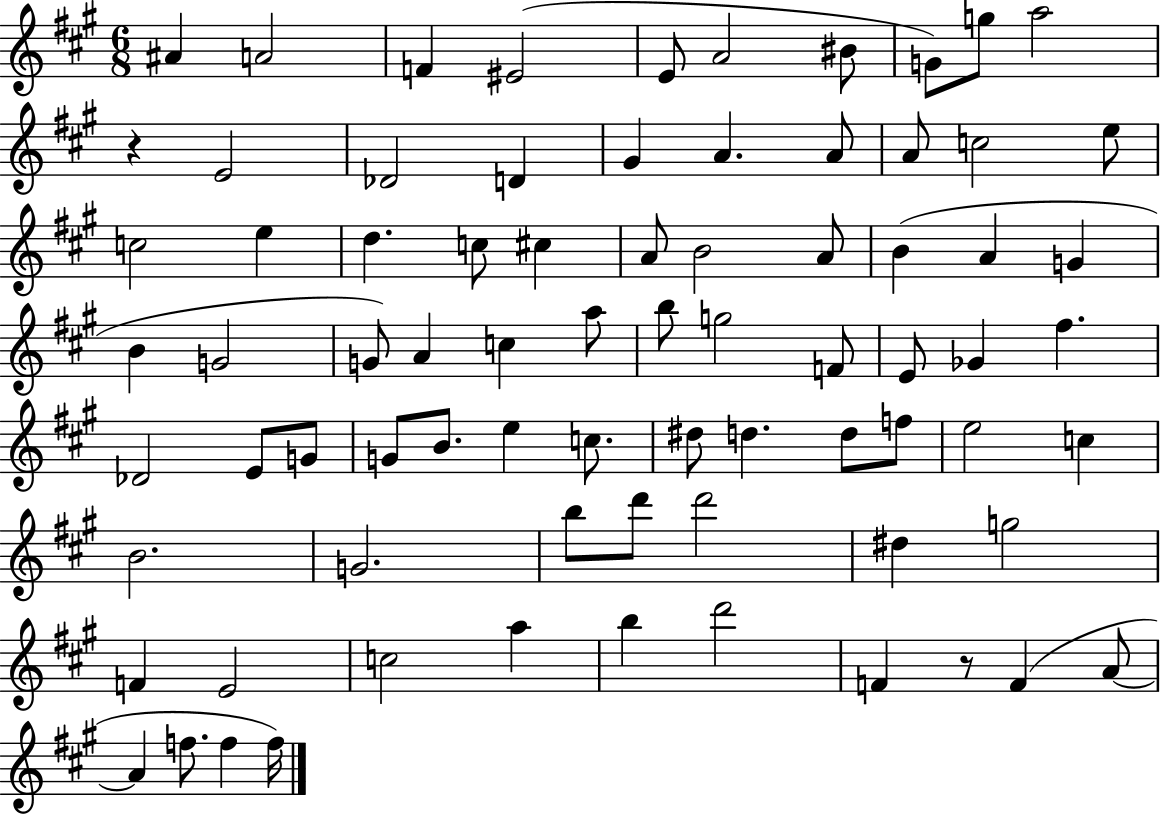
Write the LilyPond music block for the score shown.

{
  \clef treble
  \numericTimeSignature
  \time 6/8
  \key a \major
  ais'4 a'2 | f'4 eis'2( | e'8 a'2 bis'8 | g'8) g''8 a''2 | \break r4 e'2 | des'2 d'4 | gis'4 a'4. a'8 | a'8 c''2 e''8 | \break c''2 e''4 | d''4. c''8 cis''4 | a'8 b'2 a'8 | b'4( a'4 g'4 | \break b'4 g'2 | g'8) a'4 c''4 a''8 | b''8 g''2 f'8 | e'8 ges'4 fis''4. | \break des'2 e'8 g'8 | g'8 b'8. e''4 c''8. | dis''8 d''4. d''8 f''8 | e''2 c''4 | \break b'2. | g'2. | b''8 d'''8 d'''2 | dis''4 g''2 | \break f'4 e'2 | c''2 a''4 | b''4 d'''2 | f'4 r8 f'4( a'8~ | \break a'4 f''8. f''4 f''16) | \bar "|."
}